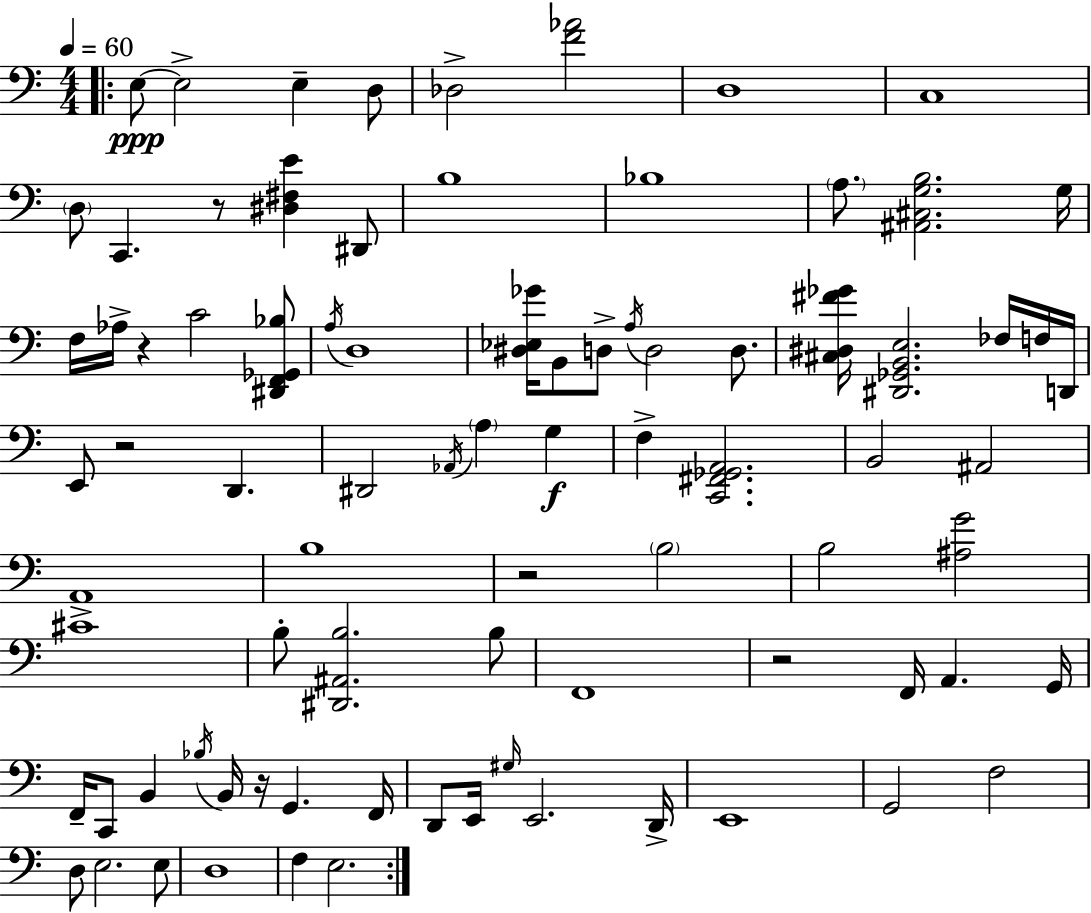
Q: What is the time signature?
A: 4/4